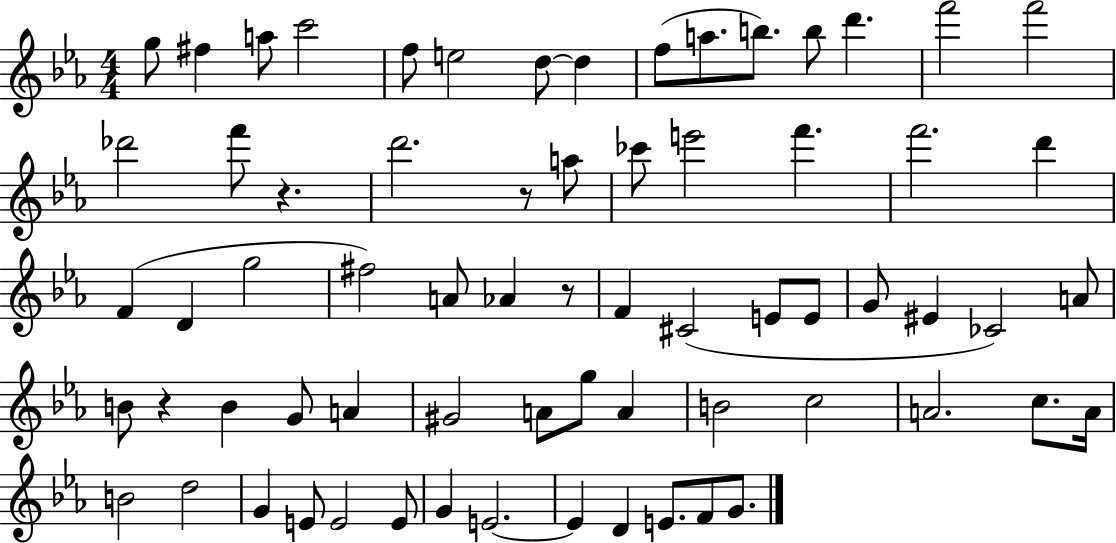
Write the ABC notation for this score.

X:1
T:
M:4/4
L:1/8
K:Eb
g ^f2 =a c'4 | f =e4 d- d2 | (f =a3/2 =b3/2) =b d'3 | f'4 f'4 |
_d'4 f' z3 | d'6 z =a | _c' =e'4 f'3 | f'6 d'2 |
(F2 D2 g4 | ^f4) =A _A2 z | F2 (^C4 =E =E | G ^E2 _C4) =A |
=B z2 =B2 G =A2 | ^G4 =A =g =A2 | =B4 c4 | =A6 c3/2 =A/2 |
=B4 d4 | G2 =E =E4 =E | G2 =E6- | =E2 D2 =E3/2 F G3/2 |]